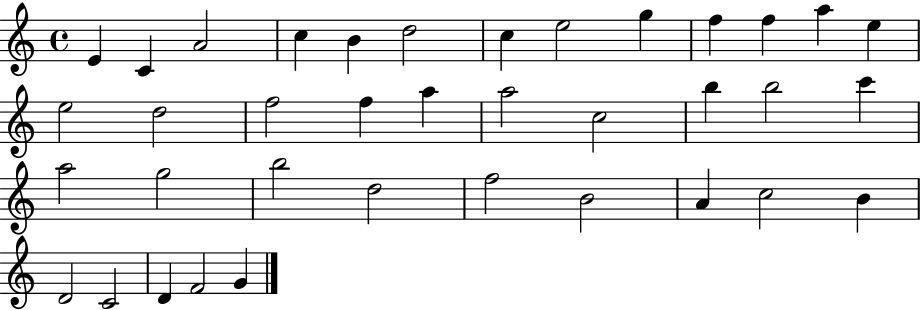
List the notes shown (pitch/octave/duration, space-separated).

E4/q C4/q A4/h C5/q B4/q D5/h C5/q E5/h G5/q F5/q F5/q A5/q E5/q E5/h D5/h F5/h F5/q A5/q A5/h C5/h B5/q B5/h C6/q A5/h G5/h B5/h D5/h F5/h B4/h A4/q C5/h B4/q D4/h C4/h D4/q F4/h G4/q